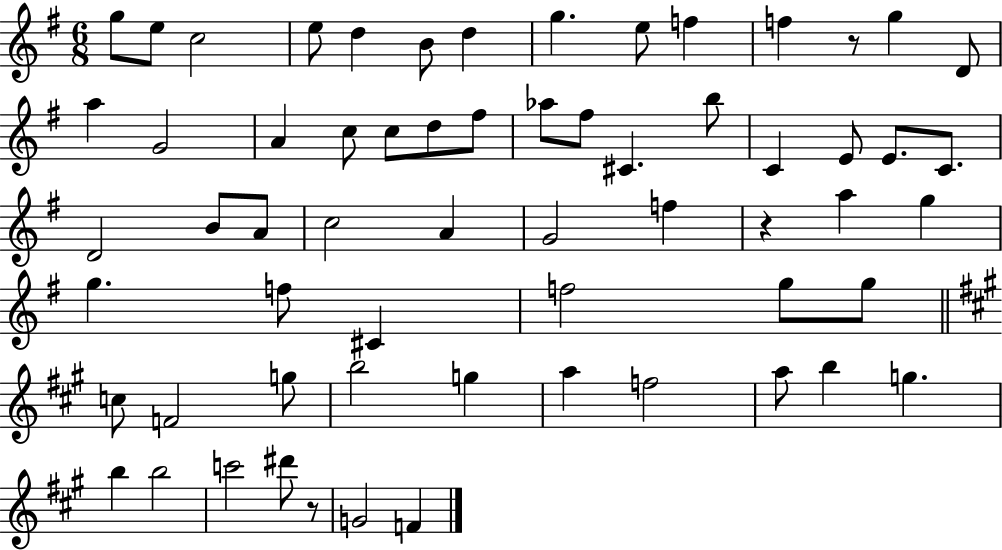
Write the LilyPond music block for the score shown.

{
  \clef treble
  \numericTimeSignature
  \time 6/8
  \key g \major
  g''8 e''8 c''2 | e''8 d''4 b'8 d''4 | g''4. e''8 f''4 | f''4 r8 g''4 d'8 | \break a''4 g'2 | a'4 c''8 c''8 d''8 fis''8 | aes''8 fis''8 cis'4. b''8 | c'4 e'8 e'8. c'8. | \break d'2 b'8 a'8 | c''2 a'4 | g'2 f''4 | r4 a''4 g''4 | \break g''4. f''8 cis'4 | f''2 g''8 g''8 | \bar "||" \break \key a \major c''8 f'2 g''8 | b''2 g''4 | a''4 f''2 | a''8 b''4 g''4. | \break b''4 b''2 | c'''2 dis'''8 r8 | g'2 f'4 | \bar "|."
}